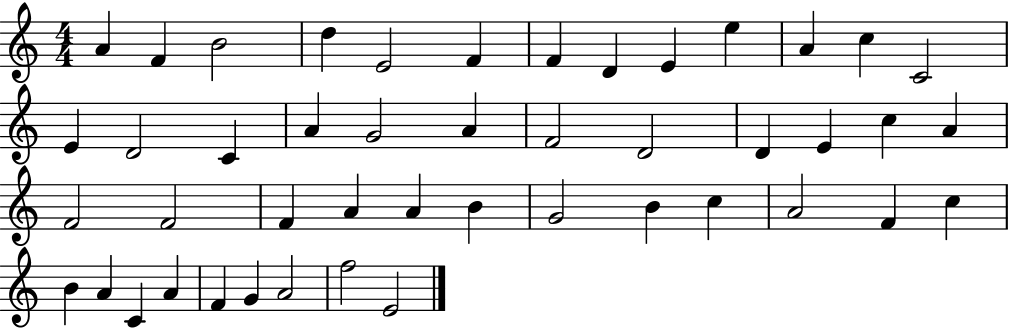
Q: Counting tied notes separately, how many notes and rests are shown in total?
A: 46